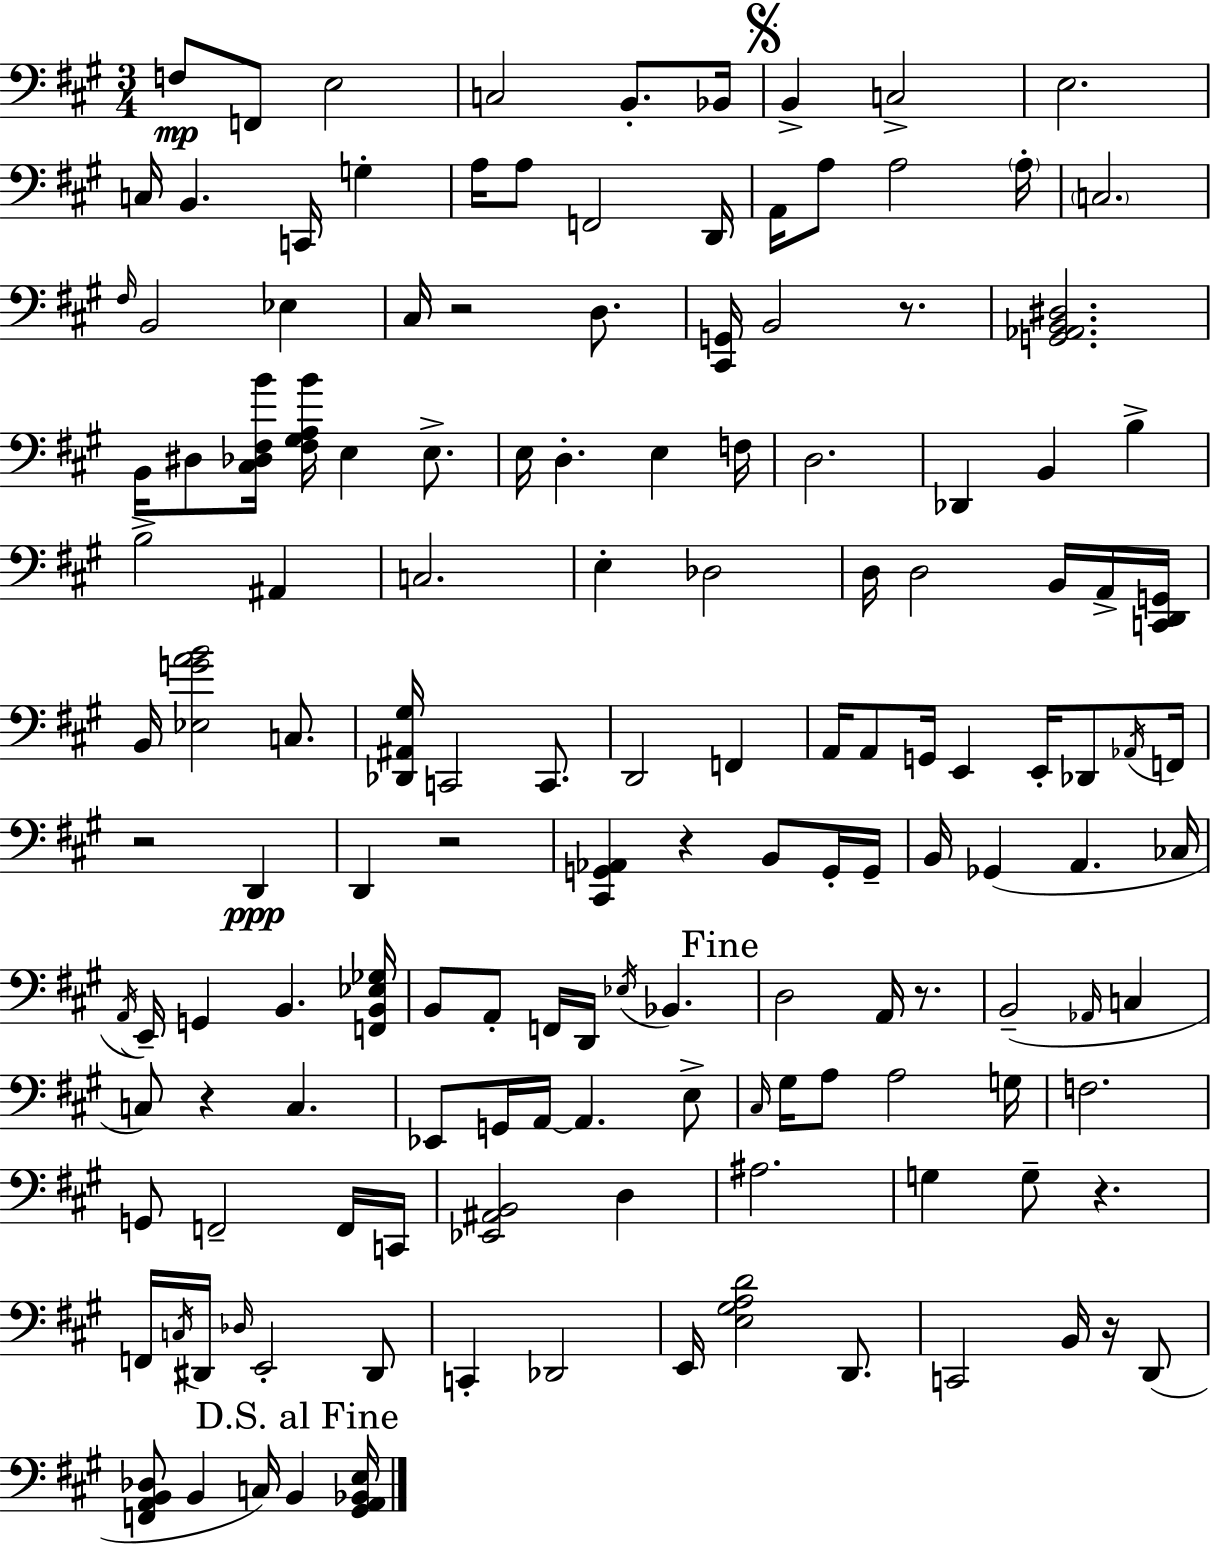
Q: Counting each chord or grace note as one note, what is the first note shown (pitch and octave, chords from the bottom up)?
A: F3